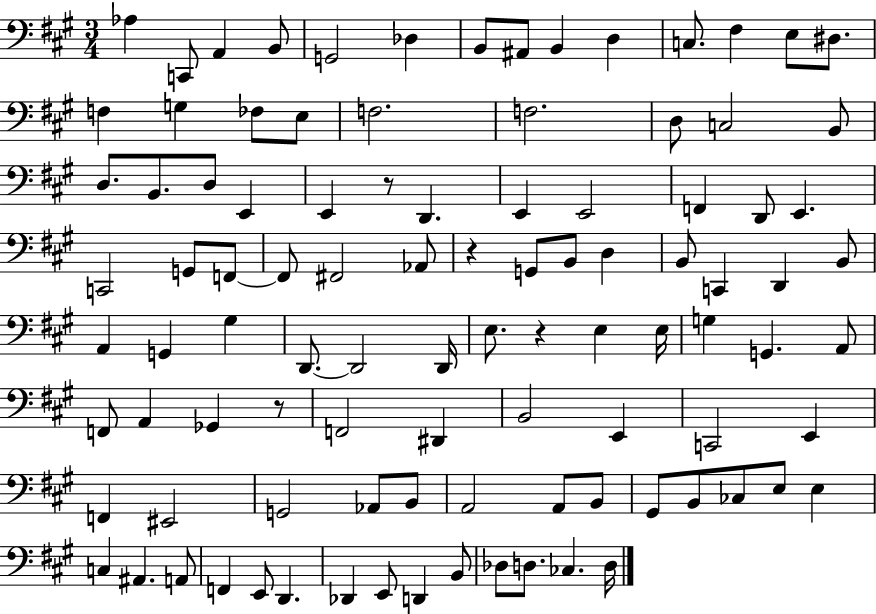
X:1
T:
M:3/4
L:1/8
K:A clef=bass
_A,2 =C,, =A,,2 B,, | =G,,4 _D,2 | B,, ^A,, B,,2 D,2 | =C,3/2 F,2 E, ^D,3/2 |
=F,2 =G,2 _F, E, | =F,6 | =F,6 | D, =C,4 B,, |
D,3/2 B,,3/2 D, E,,2 | E,,2 z D,,3 | E,,2 E,,4 | =F,,2 D,, E,,3 |
=C,,4 =G,, =F,,- | =F,, ^F,,4 _A,, | z2 =G,, B,, D,2 | B,, =C,,2 D,,2 B,, |
A,,2 =G,,2 ^G,2 | D,,3/2- D,,4 D,,/2 | E,3/2 z2 E,2 E,/2 | =G,2 =G,,3 A,, |
=F,, A,,2 _G,,2 z | =F,,4 ^D,,2 | B,,4 E,,2 | =C,,4 E,,2 |
=F,,2 ^E,,4 | =G,,4 _A,, B,, | A,,4 A,, B,, | G,, B,, _C, E, E,2 |
=C,2 ^A,,3 =A,, | =F,,2 E,, D,,3 | _D,,2 E,, =D,,2 B,, | _D, =D,3/2 _C,3 =D,/2 |]